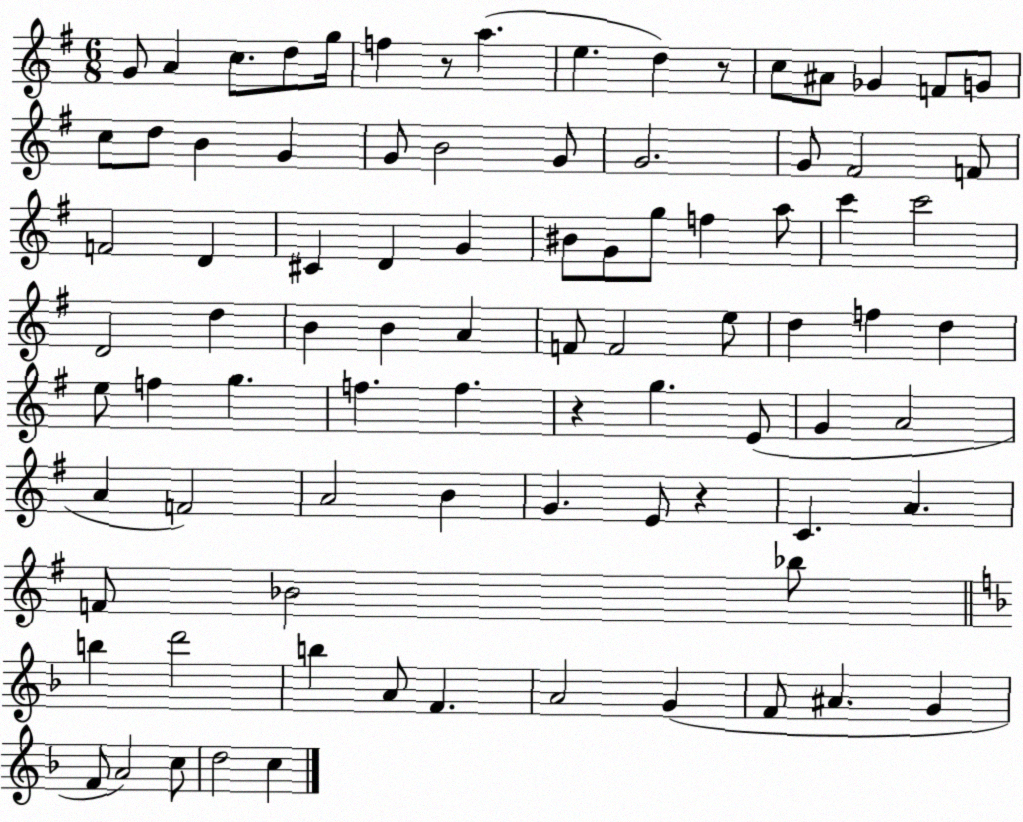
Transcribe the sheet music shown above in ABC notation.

X:1
T:
M:6/8
L:1/8
K:G
G A2 c3/2 d g/2 | =f2 z (a3 | e3 d2) z | c ^A _G2 =F =G |
c d B2 G2 | G B4 G | G6 | G F4 =F |
=F4 D2 | ^C2 D2 G2 | ^B G g =f2 a | c'2 c'4 |
D4 d2 | B2 B2 A2 | =F =F4 e | d2 =f2 d2 |
e =f2 g3 | =f3 =f3 | z2 g3 (E | G2 A4 |
A2 =F4) | A4 B2 | G3 E z2 | C3 A3 |
=F _B4 _b ||
K:Dm
=b2 d'4 | =b2 A F3 | A4 (G2 | F ^A3 G2 |
F A4) c | d4 c2 |]